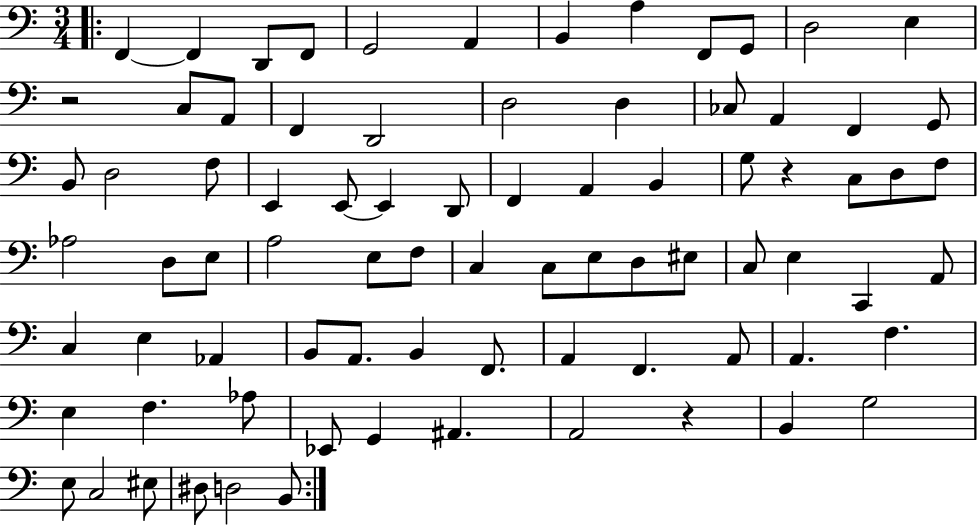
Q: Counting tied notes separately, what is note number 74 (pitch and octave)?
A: C3